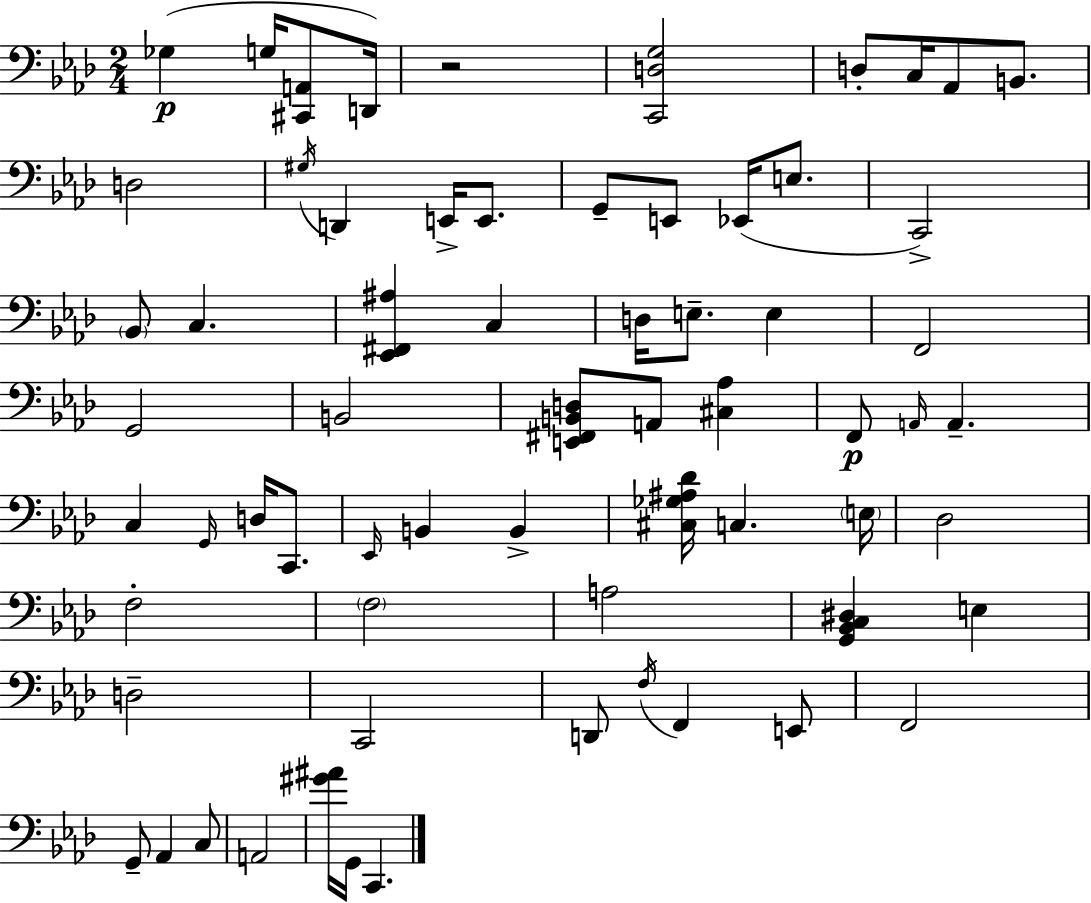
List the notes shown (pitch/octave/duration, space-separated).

Gb3/q G3/s [C#2,A2]/e D2/s R/h [C2,D3,G3]/h D3/e C3/s Ab2/e B2/e. D3/h {G#3/s} D2/q E2/s E2/e. G2/e E2/e Eb2/s E3/e. C2/h Bb2/e C3/q. [Eb2,F#2,A#3]/q C3/q D3/s E3/e. E3/q F2/h G2/h B2/h [E2,F#2,B2,D3]/e A2/e [C#3,Ab3]/q F2/e {A2/s} A2/q. C3/q {G2/s} D3/s C2/e. {Eb2/s} B2/q B2/q [C#3,Gb3,A#3,Db4]/s C3/q. E3/s Db3/h F3/h F3/h A3/h [G2,Bb2,C3,D#3]/q E3/q D3/h C2/h D2/e {F3/s} F2/q E2/e F2/h G2/e Ab2/q C3/e A2/h [G#4,A#4]/s G2/s C2/q.